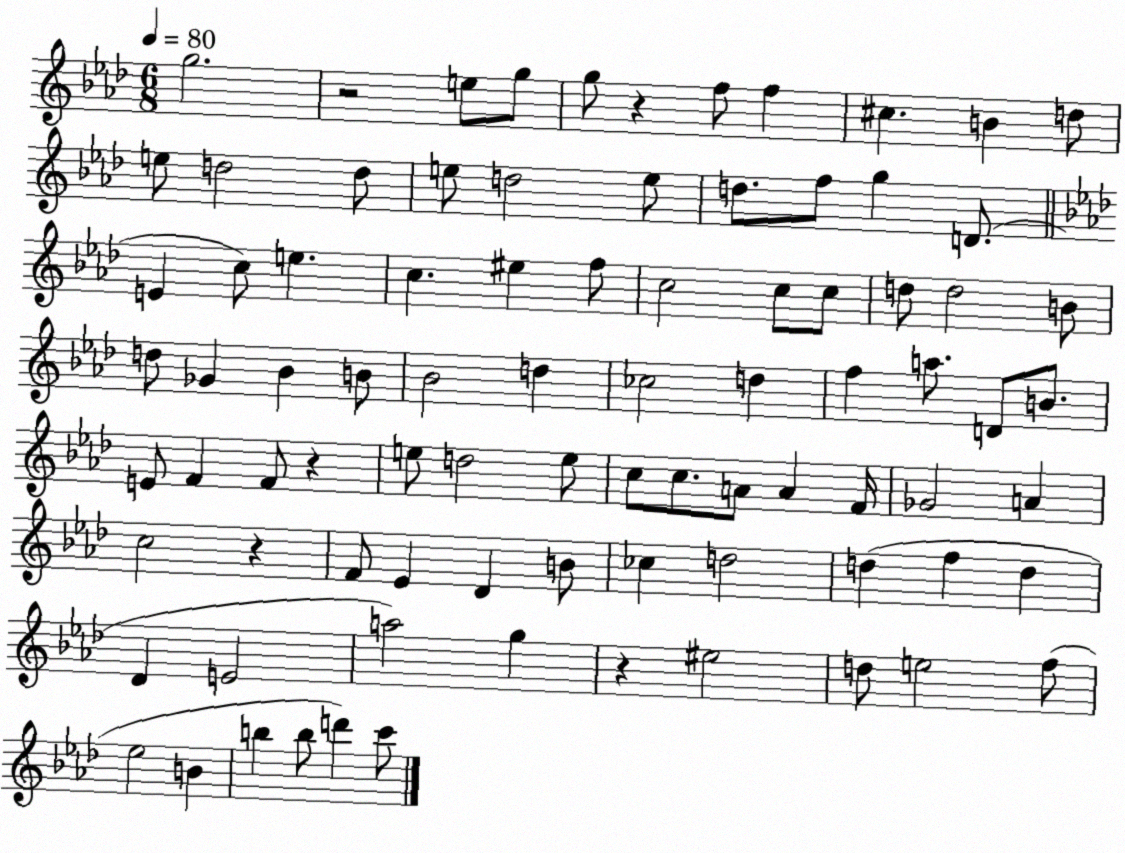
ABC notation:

X:1
T:
M:6/8
L:1/8
Q:1/4=80
K:Ab
g6 | z4 =e g | g z2 f f2 | ^c3 =B2 =d |
=e =d4 =d | =e =d4 =e | =d3/2 f g2 (=D3/2 ||
K:Ab
=E2 c) =e3 | c3 ^e2 f | c4 c c | =d =d4 =B |
=d _G2 B2 =B | B4 =d2 | _c4 =d2 | f2 =a3/2 =D =B3/2 |
=E F2 F z2 | =e =d4 =e | c c3/2 =A =A2 F/2 | _G4 =A2 |
c4 z2 | F E2 D2 =B | _c2 =d4 | (=d2 f2 =d2 |
D2 =E4 | =a4) g2 | z2 ^e4 | =d =e4 (f |
e4 =B2 | =b2 =b =d'2) c' |]